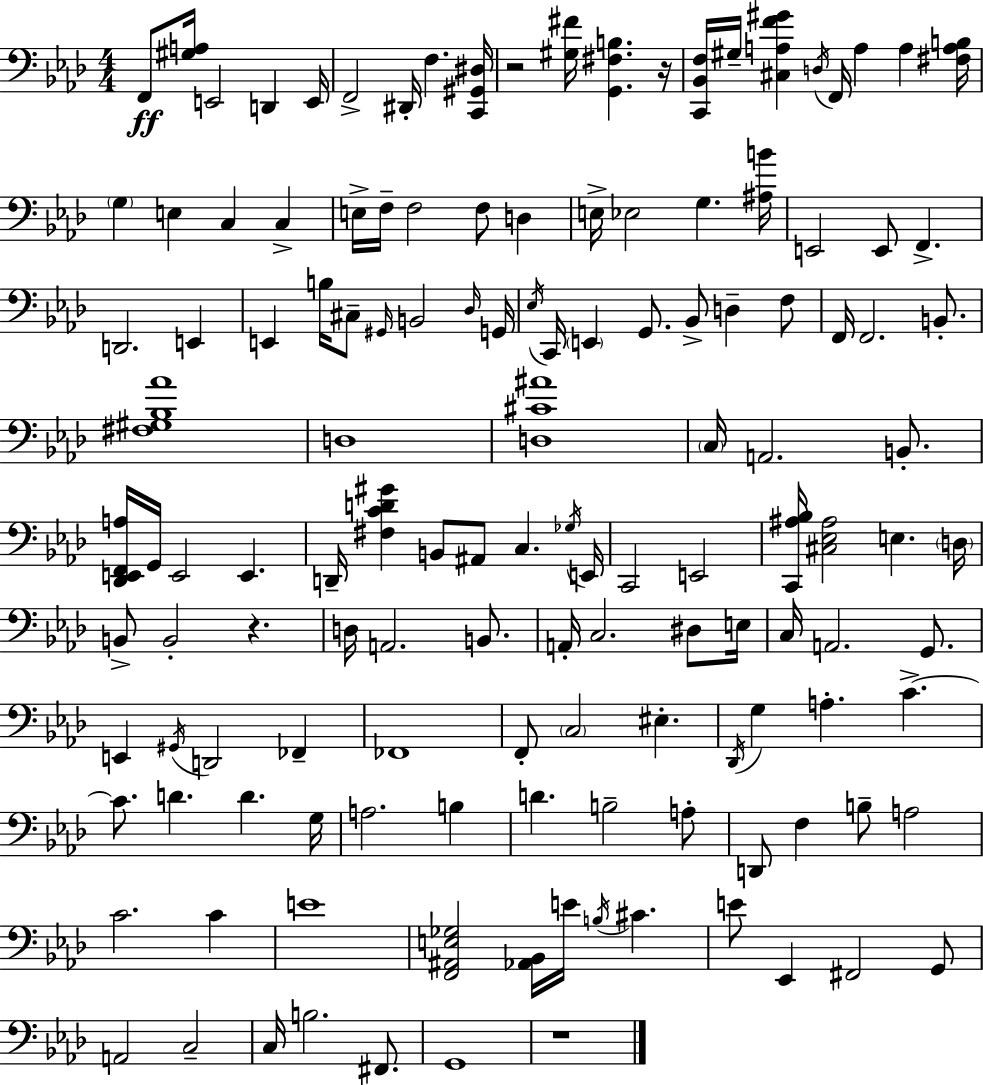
F2/e [G#3,A3]/s E2/h D2/q E2/s F2/h D#2/s F3/q. [C2,G#2,D#3]/s R/h [G#3,F#4]/s [G2,F#3,B3]/q. R/s [C2,Bb2,F3]/s G#3/s [C#3,A3,F4,G#4]/q {D3/s} F2/s A3/q A3/q [F#3,A3,B3]/s G3/q E3/q C3/q C3/q E3/s F3/s F3/h F3/e D3/q E3/s Eb3/h G3/q. [A#3,B4]/s E2/h E2/e F2/q. D2/h. E2/q E2/q B3/s C#3/e {G#2/s} B2/h {Db3/s} G2/s {Eb3/s} C2/s E2/q G2/e. Bb2/e D3/q F3/e F2/s F2/h. B2/e. [F#3,G#3,Bb3,Ab4]/w D3/w [D3,C#4,A#4]/w C3/s A2/h. B2/e. [Db2,E2,F2,A3]/s G2/s E2/h E2/q. D2/s [F#3,C4,D4,G#4]/q B2/e A#2/e C3/q. {Gb3/s} E2/s C2/h E2/h [C2,A#3,Bb3]/s [C#3,Eb3,A#3]/h E3/q. D3/s B2/e B2/h R/q. D3/s A2/h. B2/e. A2/s C3/h. D#3/e E3/s C3/s A2/h. G2/e. E2/q {G#2/s} D2/h Fb2/q Fb2/w F2/e C3/h E#3/q. {Db2/s} G3/q A3/q. C4/q. C4/e. D4/q. D4/q. G3/s A3/h. B3/q D4/q. B3/h A3/e D2/e F3/q B3/e A3/h C4/h. C4/q E4/w [F2,A#2,E3,Gb3]/h [Ab2,Bb2]/s E4/s {B3/s} C#4/q. E4/e Eb2/q F#2/h G2/e A2/h C3/h C3/s B3/h. F#2/e. G2/w R/w